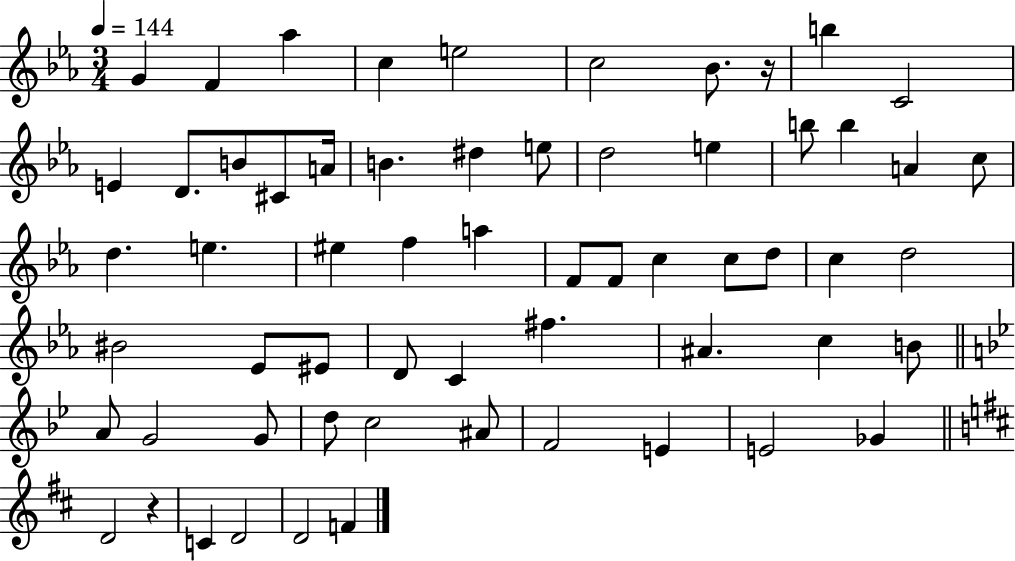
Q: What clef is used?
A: treble